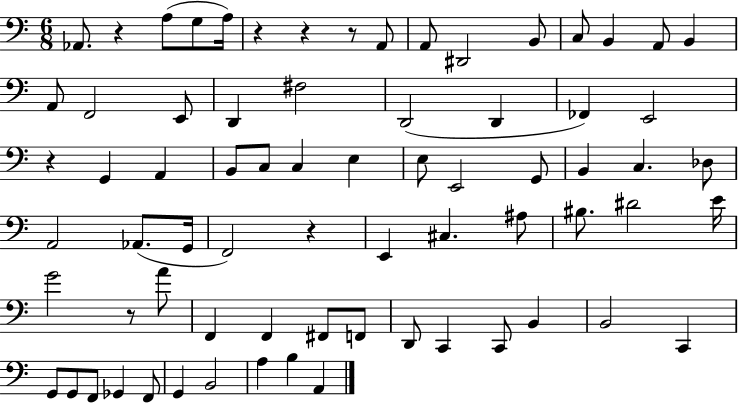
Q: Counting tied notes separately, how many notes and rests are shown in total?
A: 72